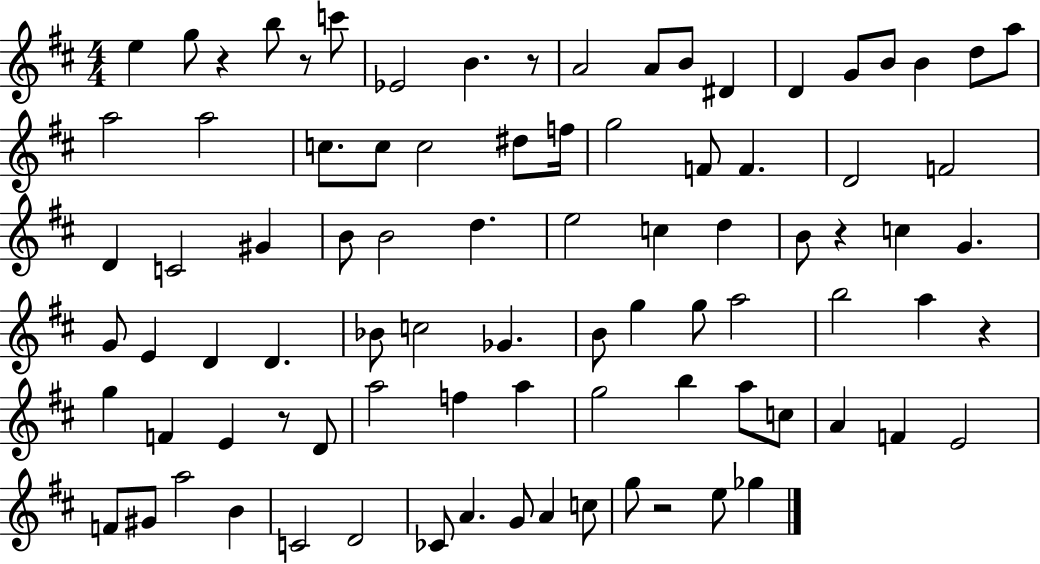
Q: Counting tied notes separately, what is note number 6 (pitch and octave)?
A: B4